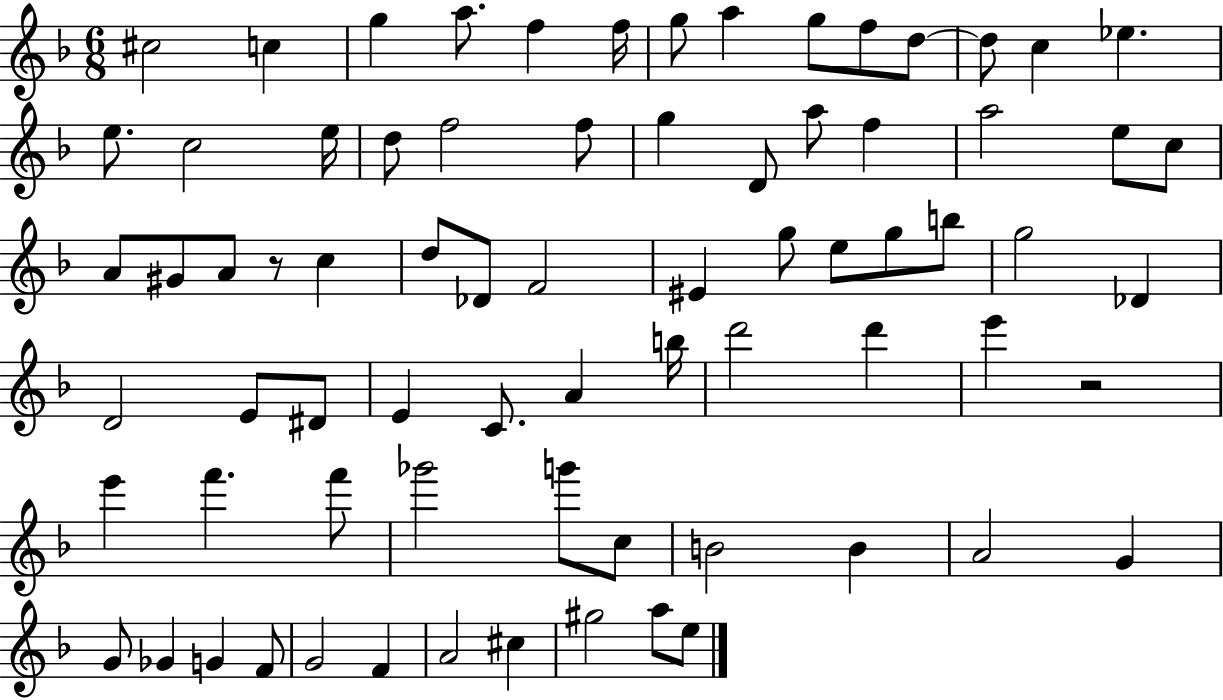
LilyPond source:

{
  \clef treble
  \numericTimeSignature
  \time 6/8
  \key f \major
  cis''2 c''4 | g''4 a''8. f''4 f''16 | g''8 a''4 g''8 f''8 d''8~ | d''8 c''4 ees''4. | \break e''8. c''2 e''16 | d''8 f''2 f''8 | g''4 d'8 a''8 f''4 | a''2 e''8 c''8 | \break a'8 gis'8 a'8 r8 c''4 | d''8 des'8 f'2 | eis'4 g''8 e''8 g''8 b''8 | g''2 des'4 | \break d'2 e'8 dis'8 | e'4 c'8. a'4 b''16 | d'''2 d'''4 | e'''4 r2 | \break e'''4 f'''4. f'''8 | ges'''2 g'''8 c''8 | b'2 b'4 | a'2 g'4 | \break g'8 ges'4 g'4 f'8 | g'2 f'4 | a'2 cis''4 | gis''2 a''8 e''8 | \break \bar "|."
}